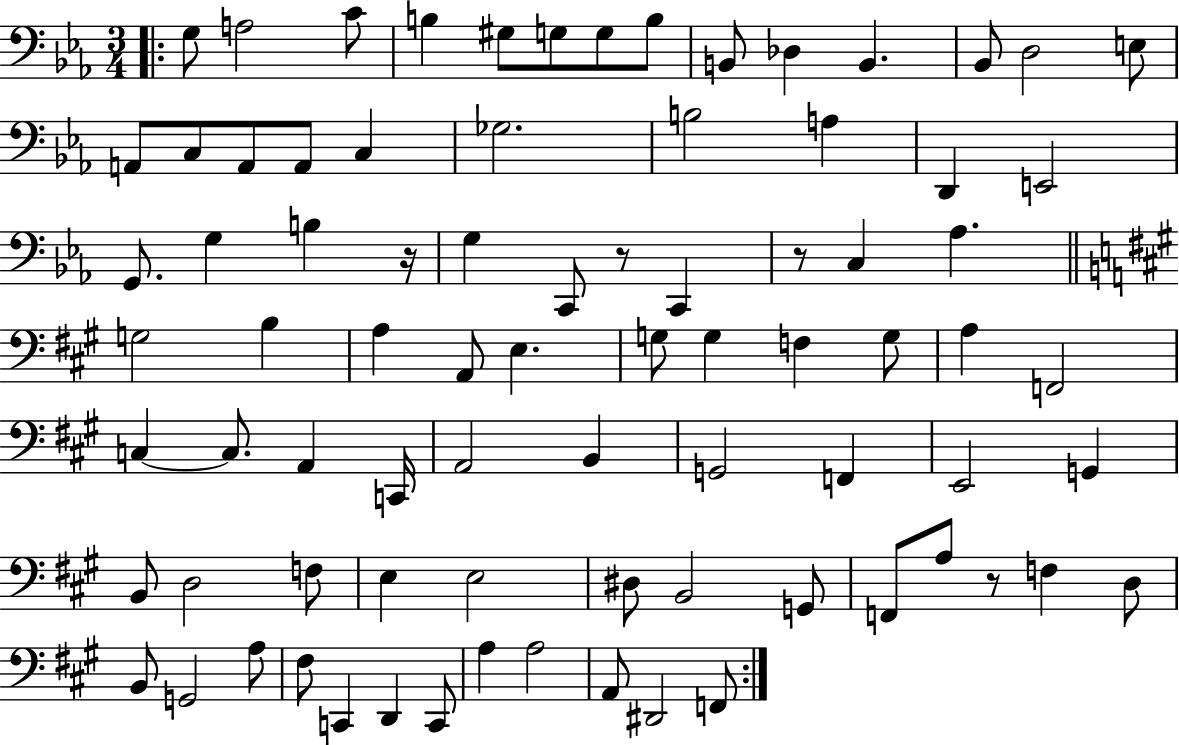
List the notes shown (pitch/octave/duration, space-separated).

G3/e A3/h C4/e B3/q G#3/e G3/e G3/e B3/e B2/e Db3/q B2/q. Bb2/e D3/h E3/e A2/e C3/e A2/e A2/e C3/q Gb3/h. B3/h A3/q D2/q E2/h G2/e. G3/q B3/q R/s G3/q C2/e R/e C2/q R/e C3/q Ab3/q. G3/h B3/q A3/q A2/e E3/q. G3/e G3/q F3/q G3/e A3/q F2/h C3/q C3/e. A2/q C2/s A2/h B2/q G2/h F2/q E2/h G2/q B2/e D3/h F3/e E3/q E3/h D#3/e B2/h G2/e F2/e A3/e R/e F3/q D3/e B2/e G2/h A3/e F#3/e C2/q D2/q C2/e A3/q A3/h A2/e D#2/h F2/e